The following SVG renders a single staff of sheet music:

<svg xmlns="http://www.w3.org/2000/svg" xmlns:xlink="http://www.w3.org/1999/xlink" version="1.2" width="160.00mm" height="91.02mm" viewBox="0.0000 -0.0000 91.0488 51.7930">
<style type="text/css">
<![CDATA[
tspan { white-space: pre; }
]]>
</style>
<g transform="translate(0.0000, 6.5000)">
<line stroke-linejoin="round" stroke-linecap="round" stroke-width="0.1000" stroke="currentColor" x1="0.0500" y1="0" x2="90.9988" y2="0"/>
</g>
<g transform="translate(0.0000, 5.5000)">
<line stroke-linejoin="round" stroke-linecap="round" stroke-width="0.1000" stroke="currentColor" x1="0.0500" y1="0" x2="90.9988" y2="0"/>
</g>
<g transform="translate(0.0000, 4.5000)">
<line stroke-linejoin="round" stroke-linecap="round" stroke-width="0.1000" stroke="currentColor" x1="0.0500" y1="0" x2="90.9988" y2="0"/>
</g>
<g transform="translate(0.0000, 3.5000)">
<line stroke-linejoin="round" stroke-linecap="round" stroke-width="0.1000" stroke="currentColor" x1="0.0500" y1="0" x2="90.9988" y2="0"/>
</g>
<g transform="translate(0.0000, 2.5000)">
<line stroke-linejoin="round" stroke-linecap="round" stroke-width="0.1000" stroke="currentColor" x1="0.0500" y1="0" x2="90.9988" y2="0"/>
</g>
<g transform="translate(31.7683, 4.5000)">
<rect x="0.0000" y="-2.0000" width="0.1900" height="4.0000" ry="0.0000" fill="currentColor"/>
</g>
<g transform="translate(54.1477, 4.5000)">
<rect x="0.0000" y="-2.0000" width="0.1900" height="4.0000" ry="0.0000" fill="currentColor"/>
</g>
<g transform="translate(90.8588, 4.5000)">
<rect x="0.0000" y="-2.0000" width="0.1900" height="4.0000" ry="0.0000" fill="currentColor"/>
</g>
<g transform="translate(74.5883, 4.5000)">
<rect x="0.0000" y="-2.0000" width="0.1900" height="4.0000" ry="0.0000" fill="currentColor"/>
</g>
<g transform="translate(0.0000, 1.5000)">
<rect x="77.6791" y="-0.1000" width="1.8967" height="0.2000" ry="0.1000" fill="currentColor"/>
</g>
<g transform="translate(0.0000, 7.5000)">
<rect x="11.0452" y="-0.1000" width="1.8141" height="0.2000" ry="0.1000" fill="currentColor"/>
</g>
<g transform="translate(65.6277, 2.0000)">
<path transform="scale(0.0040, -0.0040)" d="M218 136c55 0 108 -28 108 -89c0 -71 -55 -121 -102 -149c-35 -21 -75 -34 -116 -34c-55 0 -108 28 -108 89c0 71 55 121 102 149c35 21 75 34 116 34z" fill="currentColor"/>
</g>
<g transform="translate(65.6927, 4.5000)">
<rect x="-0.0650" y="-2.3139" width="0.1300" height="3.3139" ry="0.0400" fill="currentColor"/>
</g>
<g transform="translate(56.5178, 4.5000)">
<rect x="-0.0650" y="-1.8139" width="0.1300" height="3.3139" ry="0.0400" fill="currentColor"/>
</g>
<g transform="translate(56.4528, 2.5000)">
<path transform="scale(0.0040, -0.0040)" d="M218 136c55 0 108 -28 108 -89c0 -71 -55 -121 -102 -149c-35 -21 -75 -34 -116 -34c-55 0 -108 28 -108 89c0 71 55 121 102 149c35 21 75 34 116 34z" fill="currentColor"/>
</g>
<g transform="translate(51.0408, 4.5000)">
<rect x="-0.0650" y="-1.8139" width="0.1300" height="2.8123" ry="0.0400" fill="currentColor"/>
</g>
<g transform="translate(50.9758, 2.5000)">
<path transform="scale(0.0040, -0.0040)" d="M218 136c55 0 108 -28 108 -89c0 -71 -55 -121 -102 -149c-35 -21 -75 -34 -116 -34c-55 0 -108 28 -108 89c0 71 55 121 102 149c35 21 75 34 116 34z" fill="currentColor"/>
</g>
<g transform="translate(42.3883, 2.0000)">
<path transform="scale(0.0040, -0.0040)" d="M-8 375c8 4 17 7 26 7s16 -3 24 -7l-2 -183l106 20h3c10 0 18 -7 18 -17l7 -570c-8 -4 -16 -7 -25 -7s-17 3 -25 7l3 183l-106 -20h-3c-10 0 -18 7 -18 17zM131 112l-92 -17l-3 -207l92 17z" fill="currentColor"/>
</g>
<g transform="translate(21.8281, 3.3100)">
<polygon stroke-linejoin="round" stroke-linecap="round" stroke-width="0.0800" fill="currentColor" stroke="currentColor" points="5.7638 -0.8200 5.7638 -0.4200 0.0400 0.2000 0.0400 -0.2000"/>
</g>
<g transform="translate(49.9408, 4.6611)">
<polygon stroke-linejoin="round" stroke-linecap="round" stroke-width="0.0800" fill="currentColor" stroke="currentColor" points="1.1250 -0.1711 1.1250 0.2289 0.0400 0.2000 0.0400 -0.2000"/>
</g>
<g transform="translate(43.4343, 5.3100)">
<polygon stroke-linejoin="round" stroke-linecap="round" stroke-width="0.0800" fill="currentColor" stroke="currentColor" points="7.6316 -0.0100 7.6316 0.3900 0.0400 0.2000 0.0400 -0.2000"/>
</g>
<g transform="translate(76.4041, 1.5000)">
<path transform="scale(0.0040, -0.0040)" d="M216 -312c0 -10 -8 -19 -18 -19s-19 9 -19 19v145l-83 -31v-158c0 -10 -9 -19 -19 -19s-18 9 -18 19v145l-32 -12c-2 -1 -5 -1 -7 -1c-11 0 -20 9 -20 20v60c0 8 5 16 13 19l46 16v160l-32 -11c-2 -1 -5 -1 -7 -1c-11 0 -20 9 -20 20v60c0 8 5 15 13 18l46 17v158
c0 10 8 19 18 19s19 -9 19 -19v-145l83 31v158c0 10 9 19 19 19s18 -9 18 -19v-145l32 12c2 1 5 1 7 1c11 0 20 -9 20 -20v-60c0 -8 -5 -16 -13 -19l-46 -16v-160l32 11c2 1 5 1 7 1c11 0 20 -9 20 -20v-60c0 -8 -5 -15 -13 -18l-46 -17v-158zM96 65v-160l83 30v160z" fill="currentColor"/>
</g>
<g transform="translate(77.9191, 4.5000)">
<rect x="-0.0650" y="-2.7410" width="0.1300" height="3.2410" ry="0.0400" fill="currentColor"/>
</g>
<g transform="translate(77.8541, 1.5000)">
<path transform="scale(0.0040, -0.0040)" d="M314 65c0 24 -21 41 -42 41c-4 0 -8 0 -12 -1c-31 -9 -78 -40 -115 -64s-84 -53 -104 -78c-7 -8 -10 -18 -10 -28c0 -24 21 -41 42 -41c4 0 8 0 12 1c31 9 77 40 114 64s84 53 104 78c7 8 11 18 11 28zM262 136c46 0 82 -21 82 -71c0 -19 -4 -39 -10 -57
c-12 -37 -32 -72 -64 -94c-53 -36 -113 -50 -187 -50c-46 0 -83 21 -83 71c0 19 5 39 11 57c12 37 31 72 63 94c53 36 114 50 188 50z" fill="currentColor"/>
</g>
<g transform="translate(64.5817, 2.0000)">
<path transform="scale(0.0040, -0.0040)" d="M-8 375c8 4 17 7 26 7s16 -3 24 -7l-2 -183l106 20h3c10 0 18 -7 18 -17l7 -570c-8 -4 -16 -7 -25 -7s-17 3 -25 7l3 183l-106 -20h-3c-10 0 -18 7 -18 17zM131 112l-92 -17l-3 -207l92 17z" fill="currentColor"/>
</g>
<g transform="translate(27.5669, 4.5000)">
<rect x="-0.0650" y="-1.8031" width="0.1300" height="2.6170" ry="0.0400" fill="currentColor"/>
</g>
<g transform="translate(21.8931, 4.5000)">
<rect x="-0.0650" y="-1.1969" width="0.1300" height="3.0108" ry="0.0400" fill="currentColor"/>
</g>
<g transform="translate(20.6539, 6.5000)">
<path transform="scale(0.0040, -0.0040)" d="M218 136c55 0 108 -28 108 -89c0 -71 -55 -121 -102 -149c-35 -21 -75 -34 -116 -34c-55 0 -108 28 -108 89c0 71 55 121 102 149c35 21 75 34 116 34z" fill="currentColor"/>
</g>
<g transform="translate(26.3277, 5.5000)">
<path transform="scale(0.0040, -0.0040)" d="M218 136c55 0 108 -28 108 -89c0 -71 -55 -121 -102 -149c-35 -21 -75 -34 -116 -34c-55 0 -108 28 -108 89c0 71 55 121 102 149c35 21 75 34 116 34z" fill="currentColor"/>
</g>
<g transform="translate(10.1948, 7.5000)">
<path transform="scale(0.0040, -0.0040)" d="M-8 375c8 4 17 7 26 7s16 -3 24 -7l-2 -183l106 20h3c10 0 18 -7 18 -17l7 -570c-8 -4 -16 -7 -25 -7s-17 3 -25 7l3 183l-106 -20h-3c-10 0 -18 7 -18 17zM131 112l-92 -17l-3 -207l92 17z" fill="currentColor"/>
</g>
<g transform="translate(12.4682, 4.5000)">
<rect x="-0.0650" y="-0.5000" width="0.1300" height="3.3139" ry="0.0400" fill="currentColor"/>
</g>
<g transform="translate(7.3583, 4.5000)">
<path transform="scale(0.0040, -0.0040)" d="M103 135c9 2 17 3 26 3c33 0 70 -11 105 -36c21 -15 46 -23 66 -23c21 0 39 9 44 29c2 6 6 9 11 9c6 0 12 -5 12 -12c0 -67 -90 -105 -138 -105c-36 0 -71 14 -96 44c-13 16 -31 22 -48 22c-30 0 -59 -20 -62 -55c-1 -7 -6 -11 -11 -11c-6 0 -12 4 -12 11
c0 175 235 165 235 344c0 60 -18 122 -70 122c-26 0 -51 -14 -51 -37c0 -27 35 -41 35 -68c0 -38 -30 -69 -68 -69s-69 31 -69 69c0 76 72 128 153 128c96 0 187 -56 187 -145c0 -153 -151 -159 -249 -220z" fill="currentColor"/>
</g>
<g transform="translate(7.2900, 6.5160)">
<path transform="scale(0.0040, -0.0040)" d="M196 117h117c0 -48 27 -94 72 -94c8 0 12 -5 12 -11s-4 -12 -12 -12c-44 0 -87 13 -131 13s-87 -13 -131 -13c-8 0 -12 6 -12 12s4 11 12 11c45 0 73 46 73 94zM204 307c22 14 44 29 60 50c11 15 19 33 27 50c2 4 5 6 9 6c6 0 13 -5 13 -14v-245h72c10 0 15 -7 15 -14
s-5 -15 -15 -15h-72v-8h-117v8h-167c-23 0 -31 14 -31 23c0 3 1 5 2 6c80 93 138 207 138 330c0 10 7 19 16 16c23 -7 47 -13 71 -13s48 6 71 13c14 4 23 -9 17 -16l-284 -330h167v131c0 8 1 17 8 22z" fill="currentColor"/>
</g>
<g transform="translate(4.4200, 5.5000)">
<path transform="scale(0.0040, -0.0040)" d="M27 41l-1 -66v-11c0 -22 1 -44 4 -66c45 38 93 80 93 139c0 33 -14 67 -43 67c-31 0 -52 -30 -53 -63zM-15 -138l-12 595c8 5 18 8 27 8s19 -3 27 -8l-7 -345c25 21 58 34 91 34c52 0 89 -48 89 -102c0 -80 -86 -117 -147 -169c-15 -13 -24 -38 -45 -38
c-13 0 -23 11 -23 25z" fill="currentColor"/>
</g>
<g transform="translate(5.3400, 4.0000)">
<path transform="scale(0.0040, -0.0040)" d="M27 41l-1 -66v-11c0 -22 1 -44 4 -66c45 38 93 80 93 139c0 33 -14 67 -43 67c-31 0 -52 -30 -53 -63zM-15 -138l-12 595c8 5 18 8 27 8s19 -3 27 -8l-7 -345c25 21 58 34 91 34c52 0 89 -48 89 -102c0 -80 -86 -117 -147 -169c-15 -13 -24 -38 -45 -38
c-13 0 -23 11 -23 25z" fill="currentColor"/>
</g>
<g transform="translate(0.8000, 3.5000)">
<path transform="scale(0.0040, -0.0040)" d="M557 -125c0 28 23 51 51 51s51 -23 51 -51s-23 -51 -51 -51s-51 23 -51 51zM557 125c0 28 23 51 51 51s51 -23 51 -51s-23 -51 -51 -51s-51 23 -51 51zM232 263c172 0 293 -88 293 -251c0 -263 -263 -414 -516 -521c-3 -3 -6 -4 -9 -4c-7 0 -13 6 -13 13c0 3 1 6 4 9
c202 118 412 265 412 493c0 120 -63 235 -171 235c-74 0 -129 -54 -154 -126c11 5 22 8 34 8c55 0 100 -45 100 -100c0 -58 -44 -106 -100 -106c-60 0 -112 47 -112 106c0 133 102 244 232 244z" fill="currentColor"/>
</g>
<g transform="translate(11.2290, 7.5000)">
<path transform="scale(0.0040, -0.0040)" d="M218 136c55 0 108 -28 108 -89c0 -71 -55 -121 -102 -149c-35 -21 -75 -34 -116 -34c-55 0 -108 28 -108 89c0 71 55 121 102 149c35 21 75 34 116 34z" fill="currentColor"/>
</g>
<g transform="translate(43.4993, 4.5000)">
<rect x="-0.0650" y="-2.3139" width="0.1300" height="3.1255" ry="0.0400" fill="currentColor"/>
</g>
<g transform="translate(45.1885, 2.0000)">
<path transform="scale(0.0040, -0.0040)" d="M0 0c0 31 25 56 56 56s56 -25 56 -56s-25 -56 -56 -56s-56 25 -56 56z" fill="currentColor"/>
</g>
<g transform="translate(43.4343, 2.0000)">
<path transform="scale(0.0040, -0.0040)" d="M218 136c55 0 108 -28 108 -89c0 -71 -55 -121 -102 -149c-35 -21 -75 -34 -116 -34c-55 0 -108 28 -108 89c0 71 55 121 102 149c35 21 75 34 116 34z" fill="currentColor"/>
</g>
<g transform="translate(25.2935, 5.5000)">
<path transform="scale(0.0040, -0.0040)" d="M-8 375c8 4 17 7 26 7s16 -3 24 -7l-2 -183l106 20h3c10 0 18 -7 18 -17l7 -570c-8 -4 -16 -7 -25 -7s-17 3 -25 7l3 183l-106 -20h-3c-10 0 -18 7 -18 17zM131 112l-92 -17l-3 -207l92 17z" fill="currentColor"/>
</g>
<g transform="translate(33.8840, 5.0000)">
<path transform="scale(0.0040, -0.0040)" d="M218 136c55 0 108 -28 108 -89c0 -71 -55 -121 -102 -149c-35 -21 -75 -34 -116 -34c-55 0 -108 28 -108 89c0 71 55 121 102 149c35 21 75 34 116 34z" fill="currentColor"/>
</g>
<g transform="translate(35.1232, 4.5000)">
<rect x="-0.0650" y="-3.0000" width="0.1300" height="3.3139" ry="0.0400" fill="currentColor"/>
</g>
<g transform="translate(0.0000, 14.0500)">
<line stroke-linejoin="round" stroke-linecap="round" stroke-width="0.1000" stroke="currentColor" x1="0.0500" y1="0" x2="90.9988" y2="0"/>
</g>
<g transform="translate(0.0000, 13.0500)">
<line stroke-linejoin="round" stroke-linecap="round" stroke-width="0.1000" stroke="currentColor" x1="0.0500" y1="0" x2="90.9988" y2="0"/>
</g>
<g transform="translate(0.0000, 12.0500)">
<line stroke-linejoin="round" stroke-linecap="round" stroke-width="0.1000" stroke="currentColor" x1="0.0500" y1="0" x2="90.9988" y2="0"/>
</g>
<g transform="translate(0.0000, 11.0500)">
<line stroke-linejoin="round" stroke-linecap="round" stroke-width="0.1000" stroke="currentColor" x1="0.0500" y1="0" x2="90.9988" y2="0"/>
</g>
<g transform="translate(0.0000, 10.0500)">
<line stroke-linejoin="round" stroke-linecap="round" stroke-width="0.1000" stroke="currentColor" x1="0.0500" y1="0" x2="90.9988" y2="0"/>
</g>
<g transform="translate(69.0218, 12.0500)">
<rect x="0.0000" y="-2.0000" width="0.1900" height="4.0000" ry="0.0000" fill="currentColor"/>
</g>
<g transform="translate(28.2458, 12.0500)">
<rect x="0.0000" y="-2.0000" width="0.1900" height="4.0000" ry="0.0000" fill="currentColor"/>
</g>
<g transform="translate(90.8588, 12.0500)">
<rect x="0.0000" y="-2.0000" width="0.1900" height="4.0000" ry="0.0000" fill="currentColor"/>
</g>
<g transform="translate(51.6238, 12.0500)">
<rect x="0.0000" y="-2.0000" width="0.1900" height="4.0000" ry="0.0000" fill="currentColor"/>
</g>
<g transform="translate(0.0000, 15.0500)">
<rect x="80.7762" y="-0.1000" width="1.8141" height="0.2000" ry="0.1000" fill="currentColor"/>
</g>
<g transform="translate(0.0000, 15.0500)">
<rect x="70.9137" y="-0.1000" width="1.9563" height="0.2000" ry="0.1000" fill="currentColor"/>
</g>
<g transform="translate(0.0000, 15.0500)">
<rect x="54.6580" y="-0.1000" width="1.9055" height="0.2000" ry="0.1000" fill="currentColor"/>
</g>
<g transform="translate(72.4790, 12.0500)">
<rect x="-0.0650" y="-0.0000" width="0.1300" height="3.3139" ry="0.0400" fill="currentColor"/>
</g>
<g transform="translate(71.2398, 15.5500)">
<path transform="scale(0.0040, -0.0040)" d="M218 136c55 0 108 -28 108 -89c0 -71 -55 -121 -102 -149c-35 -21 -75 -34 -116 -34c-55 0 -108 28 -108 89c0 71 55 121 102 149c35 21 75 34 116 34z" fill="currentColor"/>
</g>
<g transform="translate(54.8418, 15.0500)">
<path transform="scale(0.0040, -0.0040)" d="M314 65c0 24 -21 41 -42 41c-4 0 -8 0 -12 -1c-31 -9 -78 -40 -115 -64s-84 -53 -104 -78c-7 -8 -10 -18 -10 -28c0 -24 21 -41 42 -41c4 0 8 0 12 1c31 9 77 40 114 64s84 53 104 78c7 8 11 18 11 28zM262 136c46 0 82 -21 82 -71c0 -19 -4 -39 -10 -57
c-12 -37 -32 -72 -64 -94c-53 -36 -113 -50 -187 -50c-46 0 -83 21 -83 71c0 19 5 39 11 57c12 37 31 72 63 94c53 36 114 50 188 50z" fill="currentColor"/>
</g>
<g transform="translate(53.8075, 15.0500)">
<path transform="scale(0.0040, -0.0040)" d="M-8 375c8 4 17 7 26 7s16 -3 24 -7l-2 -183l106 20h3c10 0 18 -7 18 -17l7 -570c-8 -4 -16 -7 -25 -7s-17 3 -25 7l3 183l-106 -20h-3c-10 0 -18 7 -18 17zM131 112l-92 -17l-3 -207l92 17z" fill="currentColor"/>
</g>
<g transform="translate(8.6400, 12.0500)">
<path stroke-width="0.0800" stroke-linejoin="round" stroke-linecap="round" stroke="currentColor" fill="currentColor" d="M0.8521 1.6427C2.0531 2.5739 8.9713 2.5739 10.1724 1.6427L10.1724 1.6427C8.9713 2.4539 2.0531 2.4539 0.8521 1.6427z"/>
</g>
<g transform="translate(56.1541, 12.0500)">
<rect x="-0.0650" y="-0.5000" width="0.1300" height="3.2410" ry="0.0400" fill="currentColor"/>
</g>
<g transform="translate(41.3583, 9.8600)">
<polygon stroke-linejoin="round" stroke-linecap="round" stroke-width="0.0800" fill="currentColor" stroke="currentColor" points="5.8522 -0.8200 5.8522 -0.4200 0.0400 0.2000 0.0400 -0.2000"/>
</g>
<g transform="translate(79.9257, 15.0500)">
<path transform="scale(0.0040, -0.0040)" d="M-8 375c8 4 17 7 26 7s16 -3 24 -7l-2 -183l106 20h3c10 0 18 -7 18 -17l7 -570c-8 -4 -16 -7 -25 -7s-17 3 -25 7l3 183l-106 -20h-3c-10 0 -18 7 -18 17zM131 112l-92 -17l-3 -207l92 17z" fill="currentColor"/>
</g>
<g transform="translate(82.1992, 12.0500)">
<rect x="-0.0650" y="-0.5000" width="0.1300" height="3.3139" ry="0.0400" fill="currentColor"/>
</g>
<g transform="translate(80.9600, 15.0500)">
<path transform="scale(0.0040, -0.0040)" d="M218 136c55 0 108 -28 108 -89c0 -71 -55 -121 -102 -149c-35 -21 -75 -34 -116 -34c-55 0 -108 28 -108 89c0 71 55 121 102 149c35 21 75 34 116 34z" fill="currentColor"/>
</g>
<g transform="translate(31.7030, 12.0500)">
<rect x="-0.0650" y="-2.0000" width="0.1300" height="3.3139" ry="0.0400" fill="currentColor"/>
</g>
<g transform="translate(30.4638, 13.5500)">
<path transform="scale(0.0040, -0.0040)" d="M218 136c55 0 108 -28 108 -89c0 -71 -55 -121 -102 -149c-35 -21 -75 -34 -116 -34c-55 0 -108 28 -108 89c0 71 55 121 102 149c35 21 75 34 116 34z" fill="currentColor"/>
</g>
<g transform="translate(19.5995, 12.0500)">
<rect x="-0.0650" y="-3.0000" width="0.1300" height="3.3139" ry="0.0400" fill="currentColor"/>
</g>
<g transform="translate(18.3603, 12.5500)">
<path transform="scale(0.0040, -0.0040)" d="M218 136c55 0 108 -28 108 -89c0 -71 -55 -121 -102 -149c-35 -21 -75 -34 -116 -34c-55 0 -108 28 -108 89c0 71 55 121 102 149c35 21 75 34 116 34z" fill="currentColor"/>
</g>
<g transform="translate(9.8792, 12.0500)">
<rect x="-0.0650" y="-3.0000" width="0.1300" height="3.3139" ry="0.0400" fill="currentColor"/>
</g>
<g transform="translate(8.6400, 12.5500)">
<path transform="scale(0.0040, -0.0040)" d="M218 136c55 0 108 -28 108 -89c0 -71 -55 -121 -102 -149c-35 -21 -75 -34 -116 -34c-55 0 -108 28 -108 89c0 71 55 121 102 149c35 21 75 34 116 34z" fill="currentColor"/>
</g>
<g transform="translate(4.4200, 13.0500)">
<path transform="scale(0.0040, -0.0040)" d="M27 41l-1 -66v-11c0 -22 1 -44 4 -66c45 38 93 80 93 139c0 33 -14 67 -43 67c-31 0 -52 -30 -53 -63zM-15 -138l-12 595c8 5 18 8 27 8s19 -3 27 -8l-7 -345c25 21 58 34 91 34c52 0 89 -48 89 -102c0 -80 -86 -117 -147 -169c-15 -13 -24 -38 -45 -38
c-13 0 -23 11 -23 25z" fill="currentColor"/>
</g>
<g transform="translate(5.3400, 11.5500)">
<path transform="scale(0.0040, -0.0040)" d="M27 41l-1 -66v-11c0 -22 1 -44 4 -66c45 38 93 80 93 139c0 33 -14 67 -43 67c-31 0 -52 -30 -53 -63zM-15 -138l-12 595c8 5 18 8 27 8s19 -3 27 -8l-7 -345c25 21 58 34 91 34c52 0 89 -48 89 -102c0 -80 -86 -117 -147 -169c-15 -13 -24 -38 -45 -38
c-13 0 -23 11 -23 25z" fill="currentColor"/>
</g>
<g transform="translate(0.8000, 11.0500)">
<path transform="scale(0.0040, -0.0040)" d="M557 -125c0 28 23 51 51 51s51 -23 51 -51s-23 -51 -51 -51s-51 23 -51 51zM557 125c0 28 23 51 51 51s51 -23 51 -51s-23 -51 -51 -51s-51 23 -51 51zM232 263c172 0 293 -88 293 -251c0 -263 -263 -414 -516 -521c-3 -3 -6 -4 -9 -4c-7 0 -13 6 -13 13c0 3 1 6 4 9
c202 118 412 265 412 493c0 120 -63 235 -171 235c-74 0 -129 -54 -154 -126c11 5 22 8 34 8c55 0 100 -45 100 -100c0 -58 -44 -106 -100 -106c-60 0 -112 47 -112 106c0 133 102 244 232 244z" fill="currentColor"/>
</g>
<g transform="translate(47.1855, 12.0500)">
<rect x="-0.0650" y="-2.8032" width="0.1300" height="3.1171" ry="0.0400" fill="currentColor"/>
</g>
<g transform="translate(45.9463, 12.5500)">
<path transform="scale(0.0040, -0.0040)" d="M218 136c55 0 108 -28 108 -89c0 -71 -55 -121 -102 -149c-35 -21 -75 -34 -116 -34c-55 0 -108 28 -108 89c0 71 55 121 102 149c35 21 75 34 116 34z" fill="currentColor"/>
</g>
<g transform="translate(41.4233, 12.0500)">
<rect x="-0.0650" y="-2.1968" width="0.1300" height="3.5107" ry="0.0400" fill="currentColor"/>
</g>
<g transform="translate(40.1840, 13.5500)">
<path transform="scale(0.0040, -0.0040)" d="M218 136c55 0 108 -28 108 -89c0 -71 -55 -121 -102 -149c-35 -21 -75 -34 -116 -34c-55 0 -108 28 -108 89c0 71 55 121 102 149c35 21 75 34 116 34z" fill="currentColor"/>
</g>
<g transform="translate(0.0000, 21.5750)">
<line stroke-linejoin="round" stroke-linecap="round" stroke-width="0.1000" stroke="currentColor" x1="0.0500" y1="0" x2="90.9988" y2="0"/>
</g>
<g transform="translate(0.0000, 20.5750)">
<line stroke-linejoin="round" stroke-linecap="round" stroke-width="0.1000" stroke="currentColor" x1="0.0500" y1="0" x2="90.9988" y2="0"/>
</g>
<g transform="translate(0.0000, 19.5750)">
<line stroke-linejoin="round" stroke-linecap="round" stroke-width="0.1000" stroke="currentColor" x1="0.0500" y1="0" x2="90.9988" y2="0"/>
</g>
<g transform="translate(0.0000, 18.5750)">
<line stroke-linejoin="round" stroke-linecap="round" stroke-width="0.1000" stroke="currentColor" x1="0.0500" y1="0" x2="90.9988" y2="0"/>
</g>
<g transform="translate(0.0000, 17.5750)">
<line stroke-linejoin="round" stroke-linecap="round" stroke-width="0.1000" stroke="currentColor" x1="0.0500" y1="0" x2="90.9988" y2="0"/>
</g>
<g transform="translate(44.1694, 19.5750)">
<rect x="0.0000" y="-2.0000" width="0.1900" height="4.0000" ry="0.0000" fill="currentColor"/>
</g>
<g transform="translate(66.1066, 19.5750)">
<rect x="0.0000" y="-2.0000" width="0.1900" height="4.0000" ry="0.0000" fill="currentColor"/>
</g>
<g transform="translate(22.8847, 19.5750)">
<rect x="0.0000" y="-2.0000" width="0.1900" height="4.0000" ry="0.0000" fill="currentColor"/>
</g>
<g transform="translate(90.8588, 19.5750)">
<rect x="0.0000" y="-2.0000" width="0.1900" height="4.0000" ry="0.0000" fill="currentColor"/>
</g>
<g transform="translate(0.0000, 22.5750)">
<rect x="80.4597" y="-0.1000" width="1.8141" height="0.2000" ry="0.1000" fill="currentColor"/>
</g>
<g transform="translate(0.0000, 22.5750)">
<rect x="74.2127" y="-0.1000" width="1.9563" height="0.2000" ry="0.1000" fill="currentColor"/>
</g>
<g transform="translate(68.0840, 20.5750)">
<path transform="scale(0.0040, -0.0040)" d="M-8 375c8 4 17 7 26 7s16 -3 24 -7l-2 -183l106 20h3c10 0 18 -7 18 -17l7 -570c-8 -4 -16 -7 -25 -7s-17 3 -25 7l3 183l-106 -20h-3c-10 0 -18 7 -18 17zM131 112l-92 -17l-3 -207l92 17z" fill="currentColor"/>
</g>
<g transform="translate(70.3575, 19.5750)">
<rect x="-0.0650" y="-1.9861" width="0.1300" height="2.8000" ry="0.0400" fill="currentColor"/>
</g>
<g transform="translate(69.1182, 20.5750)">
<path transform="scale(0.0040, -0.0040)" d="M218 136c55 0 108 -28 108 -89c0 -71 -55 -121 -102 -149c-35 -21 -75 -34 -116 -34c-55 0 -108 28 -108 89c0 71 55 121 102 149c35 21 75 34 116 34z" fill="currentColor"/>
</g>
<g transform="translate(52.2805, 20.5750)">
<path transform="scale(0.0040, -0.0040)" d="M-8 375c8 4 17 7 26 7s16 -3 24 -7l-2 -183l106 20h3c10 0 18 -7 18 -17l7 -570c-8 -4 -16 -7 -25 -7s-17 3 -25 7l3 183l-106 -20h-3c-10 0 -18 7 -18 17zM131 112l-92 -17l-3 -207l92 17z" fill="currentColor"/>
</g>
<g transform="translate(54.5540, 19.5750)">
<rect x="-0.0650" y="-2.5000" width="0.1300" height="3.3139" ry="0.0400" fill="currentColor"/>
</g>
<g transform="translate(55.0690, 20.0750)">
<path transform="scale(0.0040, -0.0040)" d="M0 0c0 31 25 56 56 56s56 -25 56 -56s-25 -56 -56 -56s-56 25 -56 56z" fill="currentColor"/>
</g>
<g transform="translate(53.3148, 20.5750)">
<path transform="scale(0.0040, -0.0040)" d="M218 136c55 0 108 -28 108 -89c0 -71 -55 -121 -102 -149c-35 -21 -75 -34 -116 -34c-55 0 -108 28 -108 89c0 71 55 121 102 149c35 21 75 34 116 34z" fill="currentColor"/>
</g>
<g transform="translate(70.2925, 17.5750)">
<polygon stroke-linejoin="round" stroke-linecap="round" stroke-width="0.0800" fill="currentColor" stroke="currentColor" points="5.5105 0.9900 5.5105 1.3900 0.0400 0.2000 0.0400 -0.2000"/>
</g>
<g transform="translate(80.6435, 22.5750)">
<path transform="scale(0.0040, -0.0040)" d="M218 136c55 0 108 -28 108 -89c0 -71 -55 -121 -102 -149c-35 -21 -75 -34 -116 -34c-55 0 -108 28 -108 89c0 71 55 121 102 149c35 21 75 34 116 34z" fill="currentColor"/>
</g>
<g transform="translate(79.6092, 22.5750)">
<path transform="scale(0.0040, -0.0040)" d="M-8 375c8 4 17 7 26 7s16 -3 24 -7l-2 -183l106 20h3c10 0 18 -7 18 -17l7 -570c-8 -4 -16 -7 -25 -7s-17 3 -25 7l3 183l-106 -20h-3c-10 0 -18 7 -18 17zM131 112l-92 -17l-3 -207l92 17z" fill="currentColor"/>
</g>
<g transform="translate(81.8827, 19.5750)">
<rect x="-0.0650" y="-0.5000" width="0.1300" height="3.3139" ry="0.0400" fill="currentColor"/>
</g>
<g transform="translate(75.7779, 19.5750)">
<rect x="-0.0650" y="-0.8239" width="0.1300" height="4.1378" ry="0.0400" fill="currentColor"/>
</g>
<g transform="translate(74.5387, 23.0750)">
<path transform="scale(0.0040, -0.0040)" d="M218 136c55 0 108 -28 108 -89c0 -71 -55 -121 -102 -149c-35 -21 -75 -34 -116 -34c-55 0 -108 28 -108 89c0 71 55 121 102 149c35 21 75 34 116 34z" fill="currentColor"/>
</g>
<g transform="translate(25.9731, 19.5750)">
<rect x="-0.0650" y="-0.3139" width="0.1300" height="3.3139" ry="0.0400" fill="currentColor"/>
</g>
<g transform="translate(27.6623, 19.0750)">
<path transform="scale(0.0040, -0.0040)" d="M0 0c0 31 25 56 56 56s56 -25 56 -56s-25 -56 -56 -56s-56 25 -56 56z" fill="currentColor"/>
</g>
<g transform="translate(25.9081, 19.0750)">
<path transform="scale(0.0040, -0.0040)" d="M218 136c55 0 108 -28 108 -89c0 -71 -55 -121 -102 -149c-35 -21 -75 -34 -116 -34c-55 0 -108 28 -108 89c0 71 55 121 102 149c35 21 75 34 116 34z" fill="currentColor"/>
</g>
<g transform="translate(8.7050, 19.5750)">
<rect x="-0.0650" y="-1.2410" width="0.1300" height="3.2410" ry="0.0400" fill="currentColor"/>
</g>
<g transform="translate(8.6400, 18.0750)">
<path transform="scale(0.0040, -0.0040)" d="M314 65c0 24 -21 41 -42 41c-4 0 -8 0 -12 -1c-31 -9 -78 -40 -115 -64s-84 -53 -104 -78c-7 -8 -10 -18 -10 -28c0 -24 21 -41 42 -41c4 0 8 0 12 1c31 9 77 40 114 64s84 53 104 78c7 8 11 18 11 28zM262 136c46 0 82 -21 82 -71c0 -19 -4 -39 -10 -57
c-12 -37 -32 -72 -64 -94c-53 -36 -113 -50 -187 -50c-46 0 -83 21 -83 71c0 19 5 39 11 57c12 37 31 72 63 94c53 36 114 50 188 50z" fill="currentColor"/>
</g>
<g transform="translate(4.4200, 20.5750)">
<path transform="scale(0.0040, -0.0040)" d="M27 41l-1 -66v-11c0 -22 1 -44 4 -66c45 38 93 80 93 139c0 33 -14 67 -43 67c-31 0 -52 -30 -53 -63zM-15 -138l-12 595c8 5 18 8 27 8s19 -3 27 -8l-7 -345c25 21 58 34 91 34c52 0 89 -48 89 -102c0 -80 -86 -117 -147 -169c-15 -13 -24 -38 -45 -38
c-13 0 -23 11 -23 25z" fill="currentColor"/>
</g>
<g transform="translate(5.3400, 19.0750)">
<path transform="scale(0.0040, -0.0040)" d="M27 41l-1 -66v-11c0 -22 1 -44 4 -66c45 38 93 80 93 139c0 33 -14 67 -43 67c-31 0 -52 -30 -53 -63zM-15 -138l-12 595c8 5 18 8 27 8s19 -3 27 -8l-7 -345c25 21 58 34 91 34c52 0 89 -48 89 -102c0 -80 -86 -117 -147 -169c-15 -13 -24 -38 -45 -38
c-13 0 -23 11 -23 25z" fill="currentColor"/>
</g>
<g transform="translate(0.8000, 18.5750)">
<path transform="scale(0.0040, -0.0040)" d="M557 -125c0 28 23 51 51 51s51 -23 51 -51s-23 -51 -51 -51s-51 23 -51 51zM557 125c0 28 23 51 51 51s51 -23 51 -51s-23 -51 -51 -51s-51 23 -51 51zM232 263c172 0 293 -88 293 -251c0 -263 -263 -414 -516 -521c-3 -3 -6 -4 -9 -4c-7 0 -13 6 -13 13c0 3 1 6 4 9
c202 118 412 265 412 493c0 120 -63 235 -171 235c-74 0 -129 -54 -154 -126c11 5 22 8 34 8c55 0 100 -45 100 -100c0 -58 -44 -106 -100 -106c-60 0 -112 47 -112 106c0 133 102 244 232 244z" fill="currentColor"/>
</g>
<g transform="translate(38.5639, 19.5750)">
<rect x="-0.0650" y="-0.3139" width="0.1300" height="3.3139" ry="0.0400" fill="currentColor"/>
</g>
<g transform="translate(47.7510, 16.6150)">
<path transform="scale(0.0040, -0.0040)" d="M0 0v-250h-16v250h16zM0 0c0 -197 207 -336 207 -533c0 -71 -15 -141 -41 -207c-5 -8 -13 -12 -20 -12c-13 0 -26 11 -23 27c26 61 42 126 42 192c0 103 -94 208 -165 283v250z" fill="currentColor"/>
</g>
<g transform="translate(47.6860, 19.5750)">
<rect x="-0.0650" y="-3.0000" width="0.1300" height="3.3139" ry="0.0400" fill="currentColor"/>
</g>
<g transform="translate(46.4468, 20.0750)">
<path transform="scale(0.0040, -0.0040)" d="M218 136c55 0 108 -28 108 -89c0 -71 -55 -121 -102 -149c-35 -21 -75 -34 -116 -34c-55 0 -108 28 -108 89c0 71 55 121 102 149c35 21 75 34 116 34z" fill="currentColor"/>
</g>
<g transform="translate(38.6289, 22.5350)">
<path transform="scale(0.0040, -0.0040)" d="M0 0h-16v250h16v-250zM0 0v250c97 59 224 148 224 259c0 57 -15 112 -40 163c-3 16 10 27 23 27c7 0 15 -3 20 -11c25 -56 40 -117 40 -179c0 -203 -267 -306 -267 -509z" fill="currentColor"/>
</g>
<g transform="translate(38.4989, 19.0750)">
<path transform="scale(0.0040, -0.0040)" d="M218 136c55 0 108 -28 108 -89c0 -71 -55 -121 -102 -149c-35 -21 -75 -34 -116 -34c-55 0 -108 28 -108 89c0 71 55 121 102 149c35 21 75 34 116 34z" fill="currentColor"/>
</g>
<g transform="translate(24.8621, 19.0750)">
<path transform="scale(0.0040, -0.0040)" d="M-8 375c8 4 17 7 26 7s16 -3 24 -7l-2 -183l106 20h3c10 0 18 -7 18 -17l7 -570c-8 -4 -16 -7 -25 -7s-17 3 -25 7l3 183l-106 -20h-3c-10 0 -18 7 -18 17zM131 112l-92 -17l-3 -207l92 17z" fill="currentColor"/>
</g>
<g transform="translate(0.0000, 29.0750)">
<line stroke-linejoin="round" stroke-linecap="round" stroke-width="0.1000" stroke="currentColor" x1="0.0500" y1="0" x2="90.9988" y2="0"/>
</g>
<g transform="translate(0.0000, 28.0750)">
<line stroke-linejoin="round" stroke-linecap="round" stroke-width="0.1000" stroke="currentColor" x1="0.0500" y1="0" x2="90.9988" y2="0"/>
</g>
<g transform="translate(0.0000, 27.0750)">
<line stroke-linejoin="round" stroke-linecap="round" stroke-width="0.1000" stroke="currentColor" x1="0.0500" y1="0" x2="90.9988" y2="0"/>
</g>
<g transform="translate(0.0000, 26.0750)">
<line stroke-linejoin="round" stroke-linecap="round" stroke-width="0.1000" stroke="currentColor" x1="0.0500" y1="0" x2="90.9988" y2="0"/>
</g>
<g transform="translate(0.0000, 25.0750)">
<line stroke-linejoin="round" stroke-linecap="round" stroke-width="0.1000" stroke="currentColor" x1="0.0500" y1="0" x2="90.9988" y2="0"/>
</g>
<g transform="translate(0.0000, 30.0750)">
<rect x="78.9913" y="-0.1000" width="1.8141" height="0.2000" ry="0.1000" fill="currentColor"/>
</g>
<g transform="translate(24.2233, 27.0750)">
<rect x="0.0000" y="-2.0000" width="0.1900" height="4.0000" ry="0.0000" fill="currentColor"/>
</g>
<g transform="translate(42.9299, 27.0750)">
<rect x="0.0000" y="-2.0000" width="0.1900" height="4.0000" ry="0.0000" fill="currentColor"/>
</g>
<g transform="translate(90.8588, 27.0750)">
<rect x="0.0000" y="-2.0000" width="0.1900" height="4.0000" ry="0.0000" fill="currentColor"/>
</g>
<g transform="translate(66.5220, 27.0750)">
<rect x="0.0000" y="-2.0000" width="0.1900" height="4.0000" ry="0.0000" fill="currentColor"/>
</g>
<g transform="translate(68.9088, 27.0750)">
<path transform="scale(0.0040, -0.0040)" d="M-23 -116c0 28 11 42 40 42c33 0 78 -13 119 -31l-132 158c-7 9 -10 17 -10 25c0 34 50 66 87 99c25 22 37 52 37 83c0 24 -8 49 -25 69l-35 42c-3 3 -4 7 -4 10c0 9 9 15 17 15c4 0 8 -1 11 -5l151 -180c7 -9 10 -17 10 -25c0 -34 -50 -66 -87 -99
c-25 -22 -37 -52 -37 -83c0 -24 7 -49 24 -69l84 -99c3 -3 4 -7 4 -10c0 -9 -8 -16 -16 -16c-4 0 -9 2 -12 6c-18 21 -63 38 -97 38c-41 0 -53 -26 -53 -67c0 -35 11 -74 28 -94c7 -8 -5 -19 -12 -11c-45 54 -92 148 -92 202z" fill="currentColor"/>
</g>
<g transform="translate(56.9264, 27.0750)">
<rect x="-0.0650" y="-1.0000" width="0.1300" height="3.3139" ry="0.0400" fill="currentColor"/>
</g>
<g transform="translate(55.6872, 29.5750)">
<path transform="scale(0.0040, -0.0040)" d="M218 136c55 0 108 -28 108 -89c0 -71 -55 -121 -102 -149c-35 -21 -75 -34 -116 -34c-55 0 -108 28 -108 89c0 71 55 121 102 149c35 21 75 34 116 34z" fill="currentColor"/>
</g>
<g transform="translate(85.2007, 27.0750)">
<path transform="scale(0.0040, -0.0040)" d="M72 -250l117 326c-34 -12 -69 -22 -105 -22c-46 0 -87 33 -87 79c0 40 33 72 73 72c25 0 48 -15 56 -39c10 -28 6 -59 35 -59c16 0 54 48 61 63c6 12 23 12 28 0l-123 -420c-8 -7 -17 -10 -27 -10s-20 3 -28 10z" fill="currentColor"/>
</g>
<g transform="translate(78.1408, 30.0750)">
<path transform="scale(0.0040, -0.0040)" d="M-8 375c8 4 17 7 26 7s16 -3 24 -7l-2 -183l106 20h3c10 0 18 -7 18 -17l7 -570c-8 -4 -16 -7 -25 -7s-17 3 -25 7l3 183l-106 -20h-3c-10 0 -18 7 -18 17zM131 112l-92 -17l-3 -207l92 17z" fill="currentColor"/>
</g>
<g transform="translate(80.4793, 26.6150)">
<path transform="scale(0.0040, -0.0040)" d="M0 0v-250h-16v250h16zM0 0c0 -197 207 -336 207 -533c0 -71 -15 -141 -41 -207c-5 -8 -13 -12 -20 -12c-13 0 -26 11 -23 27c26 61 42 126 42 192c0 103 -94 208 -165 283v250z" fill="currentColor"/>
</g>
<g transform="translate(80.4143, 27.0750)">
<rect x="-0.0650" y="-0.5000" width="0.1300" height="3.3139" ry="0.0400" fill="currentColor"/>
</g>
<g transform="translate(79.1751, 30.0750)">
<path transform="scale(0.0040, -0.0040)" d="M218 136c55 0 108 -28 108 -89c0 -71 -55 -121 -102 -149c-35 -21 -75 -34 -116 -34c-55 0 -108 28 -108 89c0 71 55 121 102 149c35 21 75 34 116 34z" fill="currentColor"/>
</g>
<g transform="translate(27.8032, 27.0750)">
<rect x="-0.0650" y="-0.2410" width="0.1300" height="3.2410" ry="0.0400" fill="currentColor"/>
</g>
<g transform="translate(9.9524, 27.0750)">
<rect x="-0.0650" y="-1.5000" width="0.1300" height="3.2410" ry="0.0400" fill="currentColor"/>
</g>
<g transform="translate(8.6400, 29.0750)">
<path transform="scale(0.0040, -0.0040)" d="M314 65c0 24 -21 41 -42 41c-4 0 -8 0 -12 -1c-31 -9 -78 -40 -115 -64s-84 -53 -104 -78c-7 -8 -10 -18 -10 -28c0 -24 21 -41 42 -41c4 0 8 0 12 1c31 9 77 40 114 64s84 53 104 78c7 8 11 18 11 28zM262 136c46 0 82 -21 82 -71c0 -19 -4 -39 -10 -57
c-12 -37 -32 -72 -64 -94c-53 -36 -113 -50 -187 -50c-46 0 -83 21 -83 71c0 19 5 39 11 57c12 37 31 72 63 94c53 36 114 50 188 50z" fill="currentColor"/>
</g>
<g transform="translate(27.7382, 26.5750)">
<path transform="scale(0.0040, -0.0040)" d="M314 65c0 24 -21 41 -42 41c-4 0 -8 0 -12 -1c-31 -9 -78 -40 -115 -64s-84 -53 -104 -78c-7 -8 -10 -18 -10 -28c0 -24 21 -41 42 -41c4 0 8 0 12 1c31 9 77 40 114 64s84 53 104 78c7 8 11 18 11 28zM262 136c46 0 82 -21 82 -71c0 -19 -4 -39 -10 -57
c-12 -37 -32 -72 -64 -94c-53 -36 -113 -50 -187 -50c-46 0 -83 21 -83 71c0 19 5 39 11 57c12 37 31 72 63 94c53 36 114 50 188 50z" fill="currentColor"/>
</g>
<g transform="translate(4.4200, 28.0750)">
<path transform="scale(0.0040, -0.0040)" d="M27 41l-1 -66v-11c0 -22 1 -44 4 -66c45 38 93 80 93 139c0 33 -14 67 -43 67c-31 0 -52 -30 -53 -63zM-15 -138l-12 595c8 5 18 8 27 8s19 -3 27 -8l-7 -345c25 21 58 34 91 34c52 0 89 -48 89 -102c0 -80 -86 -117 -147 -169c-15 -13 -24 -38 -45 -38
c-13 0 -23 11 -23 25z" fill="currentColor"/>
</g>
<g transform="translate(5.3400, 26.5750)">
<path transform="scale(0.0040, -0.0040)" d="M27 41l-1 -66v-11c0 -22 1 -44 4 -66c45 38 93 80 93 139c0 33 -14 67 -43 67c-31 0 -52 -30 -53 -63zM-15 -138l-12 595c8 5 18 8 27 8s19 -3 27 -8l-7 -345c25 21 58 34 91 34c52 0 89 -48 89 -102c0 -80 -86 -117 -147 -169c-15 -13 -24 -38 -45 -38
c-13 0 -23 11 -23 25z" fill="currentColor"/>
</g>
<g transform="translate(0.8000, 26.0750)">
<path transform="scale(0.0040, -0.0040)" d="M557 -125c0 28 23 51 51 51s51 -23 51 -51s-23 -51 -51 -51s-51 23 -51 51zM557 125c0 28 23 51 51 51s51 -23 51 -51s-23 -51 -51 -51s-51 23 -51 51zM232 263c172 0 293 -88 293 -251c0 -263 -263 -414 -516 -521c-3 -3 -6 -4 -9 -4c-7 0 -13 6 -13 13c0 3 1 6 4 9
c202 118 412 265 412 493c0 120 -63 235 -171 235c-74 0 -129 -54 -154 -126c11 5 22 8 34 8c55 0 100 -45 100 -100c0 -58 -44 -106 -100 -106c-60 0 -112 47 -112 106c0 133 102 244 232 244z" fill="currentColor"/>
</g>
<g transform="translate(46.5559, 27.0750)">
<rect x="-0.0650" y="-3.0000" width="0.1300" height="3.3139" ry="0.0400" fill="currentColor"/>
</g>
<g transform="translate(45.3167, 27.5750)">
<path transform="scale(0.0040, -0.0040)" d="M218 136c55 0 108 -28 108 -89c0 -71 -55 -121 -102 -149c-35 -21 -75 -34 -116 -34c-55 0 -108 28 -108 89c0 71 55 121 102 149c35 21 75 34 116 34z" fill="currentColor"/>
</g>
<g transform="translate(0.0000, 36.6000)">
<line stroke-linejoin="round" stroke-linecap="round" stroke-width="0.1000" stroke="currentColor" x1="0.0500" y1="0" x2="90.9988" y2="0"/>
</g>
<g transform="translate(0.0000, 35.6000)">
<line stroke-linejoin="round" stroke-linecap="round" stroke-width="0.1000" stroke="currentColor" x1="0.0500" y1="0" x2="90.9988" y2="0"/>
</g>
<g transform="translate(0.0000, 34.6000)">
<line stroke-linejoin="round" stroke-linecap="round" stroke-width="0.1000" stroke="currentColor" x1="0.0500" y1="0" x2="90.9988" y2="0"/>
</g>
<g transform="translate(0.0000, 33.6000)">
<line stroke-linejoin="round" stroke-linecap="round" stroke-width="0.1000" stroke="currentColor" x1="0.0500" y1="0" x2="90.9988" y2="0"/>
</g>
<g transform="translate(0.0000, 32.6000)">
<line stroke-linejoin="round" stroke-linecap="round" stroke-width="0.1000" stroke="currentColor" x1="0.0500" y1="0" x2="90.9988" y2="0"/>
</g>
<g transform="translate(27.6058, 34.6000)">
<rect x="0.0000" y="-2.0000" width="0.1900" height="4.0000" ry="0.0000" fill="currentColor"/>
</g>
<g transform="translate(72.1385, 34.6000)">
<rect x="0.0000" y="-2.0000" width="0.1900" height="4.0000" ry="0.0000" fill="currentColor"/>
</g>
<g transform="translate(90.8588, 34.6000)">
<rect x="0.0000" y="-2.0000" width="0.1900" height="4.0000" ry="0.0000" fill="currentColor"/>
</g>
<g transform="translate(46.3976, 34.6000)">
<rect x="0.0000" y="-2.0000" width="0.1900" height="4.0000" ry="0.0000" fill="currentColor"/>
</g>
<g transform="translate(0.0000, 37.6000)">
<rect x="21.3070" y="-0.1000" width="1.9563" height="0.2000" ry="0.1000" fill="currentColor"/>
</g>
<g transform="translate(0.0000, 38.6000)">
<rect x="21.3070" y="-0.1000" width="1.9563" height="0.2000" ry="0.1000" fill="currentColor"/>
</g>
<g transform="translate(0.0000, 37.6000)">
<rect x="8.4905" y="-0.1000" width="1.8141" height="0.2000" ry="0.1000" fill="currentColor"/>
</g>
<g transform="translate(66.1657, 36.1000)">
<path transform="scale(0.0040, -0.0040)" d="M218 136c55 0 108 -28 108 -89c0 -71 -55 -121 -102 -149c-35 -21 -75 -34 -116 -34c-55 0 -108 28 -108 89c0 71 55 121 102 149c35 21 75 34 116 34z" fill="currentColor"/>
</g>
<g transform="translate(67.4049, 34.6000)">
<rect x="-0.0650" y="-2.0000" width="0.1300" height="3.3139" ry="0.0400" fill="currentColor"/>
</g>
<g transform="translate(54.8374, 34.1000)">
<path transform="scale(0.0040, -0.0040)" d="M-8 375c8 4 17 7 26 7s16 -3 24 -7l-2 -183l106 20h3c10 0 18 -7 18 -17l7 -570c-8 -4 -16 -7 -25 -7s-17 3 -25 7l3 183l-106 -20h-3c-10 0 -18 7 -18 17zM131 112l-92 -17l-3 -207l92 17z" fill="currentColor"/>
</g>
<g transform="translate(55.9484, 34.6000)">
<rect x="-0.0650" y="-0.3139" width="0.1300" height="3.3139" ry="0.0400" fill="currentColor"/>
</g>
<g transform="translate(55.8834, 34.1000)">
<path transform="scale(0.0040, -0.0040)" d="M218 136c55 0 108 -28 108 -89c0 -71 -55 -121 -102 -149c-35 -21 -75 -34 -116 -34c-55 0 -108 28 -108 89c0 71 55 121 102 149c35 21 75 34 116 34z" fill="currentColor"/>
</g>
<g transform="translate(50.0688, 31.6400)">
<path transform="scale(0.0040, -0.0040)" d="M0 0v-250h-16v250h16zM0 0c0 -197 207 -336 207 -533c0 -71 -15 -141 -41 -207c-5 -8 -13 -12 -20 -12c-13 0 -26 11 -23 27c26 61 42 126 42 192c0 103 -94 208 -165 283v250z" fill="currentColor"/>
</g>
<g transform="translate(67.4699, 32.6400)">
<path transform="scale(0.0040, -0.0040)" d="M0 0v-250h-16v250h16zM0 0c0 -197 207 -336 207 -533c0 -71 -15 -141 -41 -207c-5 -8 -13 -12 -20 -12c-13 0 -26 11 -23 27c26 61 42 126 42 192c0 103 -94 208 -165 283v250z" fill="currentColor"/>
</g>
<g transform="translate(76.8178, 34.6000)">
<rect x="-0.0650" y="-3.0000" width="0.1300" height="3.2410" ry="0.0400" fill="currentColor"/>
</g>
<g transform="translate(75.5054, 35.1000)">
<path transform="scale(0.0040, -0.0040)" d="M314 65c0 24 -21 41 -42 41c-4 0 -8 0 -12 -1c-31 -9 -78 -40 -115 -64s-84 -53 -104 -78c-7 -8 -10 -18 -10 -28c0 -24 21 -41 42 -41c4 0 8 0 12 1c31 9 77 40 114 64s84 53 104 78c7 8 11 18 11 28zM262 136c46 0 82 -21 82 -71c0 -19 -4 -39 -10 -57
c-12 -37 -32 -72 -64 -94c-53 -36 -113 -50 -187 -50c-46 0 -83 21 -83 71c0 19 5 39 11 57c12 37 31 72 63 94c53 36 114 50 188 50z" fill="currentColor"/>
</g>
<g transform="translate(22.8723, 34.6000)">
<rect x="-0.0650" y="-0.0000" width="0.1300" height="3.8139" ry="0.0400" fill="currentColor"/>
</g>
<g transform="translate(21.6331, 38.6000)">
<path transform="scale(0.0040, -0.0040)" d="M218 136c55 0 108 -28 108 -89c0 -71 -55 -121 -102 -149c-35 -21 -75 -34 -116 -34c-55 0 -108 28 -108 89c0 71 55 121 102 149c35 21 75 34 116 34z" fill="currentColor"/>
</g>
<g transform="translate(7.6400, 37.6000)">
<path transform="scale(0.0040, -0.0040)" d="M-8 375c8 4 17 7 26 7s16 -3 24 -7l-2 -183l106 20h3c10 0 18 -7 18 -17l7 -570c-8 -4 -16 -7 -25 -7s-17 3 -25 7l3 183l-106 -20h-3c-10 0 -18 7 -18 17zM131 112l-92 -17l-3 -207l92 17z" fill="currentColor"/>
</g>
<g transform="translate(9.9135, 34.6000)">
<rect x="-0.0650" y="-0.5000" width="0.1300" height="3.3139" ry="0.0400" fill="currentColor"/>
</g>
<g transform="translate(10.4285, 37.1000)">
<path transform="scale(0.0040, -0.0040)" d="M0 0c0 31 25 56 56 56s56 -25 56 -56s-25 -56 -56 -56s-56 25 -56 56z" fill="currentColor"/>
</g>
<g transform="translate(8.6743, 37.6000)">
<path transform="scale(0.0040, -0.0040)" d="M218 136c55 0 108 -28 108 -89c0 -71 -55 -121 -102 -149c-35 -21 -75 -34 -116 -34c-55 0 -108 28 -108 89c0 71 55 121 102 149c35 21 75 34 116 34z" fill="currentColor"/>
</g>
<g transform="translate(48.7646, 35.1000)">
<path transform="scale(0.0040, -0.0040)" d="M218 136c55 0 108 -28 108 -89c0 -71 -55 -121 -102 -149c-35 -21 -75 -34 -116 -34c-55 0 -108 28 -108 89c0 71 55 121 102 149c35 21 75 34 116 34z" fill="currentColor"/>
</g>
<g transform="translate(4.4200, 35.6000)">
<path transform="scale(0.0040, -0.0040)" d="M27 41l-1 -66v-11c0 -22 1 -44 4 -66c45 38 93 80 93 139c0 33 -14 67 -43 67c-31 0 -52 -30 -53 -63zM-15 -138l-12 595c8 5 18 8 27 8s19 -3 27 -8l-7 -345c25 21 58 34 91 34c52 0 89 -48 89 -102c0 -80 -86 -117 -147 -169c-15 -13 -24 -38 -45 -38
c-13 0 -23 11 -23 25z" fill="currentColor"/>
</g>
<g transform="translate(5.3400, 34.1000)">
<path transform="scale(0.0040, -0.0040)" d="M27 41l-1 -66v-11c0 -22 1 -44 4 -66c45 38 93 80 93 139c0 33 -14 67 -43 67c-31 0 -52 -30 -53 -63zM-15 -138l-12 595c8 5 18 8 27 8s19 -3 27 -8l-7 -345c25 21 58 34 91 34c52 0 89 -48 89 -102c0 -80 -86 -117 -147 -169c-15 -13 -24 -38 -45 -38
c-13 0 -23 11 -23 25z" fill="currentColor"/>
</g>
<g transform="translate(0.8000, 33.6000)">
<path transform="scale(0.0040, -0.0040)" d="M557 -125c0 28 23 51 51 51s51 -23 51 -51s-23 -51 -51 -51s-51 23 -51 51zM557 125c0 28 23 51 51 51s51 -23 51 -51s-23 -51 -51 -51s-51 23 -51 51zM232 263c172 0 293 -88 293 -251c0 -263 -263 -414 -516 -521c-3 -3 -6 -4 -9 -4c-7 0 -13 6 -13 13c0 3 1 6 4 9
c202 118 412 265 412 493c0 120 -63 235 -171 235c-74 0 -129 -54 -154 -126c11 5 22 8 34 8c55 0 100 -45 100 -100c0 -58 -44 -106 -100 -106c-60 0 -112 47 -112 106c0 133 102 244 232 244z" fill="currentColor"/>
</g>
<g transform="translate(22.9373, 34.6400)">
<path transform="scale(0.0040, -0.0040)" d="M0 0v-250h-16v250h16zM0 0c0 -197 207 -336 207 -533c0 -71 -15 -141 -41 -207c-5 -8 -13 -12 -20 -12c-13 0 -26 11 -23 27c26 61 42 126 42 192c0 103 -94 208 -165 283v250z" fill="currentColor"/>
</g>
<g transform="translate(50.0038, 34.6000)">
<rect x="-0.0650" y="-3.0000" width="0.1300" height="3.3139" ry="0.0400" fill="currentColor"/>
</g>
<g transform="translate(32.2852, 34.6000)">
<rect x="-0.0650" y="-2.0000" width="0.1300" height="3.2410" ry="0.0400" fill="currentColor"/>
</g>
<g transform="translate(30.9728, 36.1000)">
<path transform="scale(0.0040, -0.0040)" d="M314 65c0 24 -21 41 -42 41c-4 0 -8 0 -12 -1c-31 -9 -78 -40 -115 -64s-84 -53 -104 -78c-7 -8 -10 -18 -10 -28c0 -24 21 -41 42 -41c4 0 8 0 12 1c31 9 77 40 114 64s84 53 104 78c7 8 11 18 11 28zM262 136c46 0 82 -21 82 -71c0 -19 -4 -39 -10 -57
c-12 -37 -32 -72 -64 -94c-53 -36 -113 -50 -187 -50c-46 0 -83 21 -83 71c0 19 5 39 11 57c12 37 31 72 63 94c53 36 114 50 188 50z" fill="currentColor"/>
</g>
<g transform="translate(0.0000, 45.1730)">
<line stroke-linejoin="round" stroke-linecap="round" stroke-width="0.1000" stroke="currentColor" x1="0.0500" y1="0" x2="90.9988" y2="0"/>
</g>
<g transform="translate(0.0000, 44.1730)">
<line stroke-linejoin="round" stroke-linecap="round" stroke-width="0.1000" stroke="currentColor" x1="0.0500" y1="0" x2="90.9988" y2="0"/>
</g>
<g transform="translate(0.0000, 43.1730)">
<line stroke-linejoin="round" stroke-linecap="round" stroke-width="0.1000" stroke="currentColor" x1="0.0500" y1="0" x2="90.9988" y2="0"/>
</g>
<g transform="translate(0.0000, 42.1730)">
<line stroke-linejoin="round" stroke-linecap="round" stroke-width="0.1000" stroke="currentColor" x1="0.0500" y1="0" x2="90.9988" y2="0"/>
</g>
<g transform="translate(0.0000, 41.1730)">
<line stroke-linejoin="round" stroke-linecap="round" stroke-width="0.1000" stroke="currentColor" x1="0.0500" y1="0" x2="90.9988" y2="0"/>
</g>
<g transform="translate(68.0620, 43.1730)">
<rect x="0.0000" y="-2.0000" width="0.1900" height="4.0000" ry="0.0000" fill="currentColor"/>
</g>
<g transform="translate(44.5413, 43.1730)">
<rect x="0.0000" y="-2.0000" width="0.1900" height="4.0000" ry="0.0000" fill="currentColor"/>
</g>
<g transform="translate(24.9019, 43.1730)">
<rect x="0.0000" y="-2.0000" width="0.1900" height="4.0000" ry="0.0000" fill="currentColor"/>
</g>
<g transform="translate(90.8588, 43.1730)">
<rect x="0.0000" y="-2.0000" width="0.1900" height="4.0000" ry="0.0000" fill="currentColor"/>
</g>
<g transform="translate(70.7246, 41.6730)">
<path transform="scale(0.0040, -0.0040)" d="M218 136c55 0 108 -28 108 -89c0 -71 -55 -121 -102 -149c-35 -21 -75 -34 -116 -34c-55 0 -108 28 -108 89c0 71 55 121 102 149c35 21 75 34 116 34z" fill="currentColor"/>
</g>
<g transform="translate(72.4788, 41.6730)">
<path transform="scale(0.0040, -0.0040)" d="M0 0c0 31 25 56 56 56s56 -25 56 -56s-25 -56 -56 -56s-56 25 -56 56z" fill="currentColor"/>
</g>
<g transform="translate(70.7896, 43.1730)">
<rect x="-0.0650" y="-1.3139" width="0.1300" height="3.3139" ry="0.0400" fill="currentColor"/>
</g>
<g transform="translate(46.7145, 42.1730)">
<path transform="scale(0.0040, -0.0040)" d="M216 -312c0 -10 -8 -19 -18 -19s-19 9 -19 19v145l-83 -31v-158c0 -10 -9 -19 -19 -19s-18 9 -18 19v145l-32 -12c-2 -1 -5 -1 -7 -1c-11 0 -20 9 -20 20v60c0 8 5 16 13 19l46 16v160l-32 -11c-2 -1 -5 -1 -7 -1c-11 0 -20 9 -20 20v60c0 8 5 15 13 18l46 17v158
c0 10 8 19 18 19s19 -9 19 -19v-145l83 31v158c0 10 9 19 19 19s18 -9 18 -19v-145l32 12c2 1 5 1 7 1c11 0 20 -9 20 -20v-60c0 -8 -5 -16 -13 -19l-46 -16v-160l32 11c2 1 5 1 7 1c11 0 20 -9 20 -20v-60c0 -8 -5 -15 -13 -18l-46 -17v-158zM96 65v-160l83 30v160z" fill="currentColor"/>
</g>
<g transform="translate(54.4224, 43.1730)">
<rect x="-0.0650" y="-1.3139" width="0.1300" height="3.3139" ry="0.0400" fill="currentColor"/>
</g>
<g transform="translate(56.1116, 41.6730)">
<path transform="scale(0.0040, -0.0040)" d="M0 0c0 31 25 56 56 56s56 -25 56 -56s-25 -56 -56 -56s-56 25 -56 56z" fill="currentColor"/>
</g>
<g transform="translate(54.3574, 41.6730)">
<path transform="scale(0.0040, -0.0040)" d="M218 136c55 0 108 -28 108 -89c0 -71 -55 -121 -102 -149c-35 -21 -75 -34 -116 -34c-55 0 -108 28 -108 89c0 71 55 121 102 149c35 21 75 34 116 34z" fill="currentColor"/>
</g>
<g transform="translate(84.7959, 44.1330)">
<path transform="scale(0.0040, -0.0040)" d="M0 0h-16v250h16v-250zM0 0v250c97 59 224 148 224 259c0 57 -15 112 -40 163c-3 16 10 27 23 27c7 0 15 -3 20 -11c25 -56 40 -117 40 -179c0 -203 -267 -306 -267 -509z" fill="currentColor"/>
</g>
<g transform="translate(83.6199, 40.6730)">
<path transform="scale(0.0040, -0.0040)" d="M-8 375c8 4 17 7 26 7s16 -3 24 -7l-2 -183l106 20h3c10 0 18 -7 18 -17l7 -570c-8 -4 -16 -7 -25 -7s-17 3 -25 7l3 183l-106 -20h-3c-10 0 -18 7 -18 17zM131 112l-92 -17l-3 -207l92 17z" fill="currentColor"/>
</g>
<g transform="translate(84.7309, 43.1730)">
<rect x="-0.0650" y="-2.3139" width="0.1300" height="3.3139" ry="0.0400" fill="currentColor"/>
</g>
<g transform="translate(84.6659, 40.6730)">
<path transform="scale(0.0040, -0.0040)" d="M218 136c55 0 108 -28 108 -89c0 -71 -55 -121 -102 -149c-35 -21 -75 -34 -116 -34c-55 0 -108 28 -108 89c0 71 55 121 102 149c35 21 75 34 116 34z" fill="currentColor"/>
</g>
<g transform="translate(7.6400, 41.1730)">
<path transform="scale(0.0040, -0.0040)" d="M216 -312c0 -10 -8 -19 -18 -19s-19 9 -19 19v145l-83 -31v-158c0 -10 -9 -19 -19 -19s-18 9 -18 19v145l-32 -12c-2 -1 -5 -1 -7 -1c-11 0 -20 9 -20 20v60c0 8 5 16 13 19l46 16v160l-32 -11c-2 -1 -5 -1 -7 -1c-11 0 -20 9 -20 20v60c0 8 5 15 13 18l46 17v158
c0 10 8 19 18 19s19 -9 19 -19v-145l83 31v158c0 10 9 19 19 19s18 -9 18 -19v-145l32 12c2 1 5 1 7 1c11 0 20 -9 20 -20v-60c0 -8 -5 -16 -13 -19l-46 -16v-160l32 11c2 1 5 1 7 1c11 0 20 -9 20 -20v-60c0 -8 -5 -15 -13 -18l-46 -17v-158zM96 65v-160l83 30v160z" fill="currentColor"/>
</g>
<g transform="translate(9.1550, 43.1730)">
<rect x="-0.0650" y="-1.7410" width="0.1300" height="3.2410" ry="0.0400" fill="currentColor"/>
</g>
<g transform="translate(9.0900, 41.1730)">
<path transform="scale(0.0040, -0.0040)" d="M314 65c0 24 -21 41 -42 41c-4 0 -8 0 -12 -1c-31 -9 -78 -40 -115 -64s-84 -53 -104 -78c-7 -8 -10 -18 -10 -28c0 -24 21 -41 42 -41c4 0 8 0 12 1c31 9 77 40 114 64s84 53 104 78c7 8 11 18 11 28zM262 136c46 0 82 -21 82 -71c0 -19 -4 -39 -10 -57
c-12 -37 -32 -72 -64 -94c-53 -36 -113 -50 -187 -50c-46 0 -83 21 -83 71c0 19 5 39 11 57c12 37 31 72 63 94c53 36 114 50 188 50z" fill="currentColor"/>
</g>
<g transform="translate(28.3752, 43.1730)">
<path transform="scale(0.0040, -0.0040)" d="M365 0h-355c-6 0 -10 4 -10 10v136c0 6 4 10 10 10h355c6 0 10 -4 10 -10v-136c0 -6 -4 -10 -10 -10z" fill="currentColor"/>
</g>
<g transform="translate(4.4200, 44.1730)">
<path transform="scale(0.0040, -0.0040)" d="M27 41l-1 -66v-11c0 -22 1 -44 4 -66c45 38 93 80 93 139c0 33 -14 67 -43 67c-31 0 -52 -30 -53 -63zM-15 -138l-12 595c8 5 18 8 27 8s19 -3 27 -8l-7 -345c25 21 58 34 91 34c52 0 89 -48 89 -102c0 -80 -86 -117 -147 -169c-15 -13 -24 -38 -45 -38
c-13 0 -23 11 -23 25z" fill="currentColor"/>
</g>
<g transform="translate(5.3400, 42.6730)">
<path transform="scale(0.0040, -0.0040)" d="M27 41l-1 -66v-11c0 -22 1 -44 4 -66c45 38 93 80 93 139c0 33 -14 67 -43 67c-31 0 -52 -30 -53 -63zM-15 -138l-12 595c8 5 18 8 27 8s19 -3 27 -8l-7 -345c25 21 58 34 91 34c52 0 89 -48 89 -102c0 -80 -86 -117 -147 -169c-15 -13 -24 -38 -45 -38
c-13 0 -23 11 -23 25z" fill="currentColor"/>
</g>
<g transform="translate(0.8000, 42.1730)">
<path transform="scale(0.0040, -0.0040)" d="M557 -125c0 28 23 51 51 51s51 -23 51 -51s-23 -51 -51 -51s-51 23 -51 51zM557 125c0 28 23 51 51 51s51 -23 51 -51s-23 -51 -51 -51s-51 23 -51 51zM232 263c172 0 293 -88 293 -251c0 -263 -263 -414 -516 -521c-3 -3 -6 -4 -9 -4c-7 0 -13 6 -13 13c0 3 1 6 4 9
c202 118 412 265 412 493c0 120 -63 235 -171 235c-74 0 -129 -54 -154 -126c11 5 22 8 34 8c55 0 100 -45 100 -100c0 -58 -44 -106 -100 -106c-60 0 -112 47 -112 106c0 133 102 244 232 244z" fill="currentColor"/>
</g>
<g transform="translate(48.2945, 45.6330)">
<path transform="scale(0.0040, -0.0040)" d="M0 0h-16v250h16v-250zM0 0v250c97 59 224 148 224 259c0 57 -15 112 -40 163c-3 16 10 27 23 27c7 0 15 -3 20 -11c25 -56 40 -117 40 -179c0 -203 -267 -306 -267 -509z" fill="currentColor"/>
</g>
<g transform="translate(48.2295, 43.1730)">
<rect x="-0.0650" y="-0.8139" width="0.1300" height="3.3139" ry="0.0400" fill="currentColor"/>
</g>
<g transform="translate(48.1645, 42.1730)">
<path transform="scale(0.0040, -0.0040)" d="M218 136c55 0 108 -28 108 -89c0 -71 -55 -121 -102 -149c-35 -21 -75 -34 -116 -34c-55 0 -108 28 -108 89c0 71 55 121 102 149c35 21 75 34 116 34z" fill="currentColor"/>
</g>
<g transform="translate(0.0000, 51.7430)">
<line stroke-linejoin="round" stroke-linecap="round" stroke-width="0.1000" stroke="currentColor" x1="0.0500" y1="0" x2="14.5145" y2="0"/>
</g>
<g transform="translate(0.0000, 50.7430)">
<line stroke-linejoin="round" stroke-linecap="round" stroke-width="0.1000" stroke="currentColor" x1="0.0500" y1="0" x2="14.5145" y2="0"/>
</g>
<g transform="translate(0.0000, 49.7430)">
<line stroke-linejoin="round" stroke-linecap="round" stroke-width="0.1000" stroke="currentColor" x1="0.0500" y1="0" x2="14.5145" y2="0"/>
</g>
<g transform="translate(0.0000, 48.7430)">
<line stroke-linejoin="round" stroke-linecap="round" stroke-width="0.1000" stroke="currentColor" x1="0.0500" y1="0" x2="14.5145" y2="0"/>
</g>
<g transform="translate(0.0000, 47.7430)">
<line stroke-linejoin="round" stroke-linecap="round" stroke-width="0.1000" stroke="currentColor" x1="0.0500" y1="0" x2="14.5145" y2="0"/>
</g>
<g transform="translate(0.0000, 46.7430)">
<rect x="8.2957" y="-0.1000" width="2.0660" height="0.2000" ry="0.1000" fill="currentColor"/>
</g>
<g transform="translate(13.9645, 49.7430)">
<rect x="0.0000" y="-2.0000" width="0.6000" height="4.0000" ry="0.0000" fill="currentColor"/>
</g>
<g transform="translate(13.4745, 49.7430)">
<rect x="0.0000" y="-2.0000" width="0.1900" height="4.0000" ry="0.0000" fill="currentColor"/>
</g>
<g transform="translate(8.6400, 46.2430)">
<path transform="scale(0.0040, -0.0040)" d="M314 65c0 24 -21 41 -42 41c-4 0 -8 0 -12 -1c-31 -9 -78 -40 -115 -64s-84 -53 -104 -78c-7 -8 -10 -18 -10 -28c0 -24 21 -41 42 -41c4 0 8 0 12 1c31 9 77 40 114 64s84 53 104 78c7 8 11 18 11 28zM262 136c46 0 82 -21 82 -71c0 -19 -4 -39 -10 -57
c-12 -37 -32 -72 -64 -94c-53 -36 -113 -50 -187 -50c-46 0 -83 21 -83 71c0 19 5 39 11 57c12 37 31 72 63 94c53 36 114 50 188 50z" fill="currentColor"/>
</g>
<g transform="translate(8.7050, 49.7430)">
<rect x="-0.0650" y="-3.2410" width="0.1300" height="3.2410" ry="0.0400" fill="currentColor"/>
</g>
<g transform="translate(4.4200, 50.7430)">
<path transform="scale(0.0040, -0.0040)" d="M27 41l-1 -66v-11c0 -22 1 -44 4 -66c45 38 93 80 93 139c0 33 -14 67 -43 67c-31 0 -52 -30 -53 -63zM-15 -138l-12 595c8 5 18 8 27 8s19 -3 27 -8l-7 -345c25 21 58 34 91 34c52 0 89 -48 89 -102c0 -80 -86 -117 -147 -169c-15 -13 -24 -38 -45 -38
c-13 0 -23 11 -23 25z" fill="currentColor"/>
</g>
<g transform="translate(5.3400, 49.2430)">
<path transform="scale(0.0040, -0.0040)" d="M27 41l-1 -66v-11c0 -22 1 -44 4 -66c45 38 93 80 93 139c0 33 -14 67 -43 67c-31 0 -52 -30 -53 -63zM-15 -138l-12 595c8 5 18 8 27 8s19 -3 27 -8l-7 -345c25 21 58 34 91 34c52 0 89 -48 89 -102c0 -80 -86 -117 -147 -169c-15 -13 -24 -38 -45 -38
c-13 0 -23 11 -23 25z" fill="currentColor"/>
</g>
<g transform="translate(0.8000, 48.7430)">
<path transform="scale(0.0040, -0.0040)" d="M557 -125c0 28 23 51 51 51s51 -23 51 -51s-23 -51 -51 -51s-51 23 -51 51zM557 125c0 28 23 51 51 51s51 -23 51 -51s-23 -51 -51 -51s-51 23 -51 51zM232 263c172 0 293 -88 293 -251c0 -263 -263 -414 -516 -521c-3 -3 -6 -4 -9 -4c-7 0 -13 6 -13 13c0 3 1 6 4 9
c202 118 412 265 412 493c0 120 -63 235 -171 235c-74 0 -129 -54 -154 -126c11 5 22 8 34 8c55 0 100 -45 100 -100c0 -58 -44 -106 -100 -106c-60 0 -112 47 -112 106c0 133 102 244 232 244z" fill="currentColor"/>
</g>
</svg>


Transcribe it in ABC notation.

X:1
T:
M:2/4
L:1/8
K:Bb clef=bass
=E,,2 G,, =B,, | C,2 =B,3/2 A,/2 | A,2 =B,2 | ^C4 |
C,2- C,2 | A,,2 A,, C, | =E,,4 | D,,2 =E,,2 |
G,4 | =E,3 =E, | C, =B,,3 | =B,, D,, =E,,2 |
G,,4 | E,4 | C,2 F,,2 | z2 =E,, z |
=E,,3 C,, | A,,4 | C, =E,2 A,, | C,4 |
^A,4 | z4 | ^F, G,3 | G,3 =B, |
D4 |]